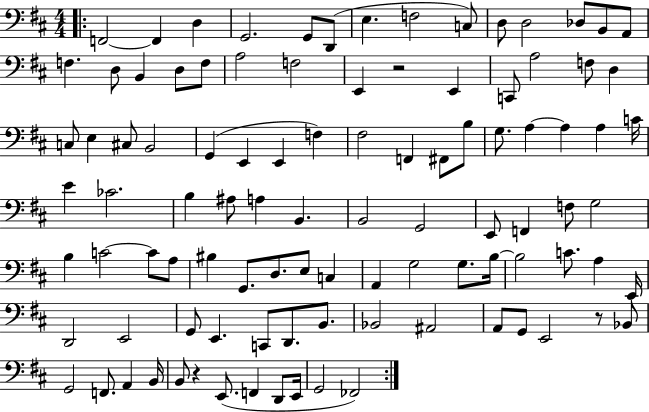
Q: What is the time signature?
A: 4/4